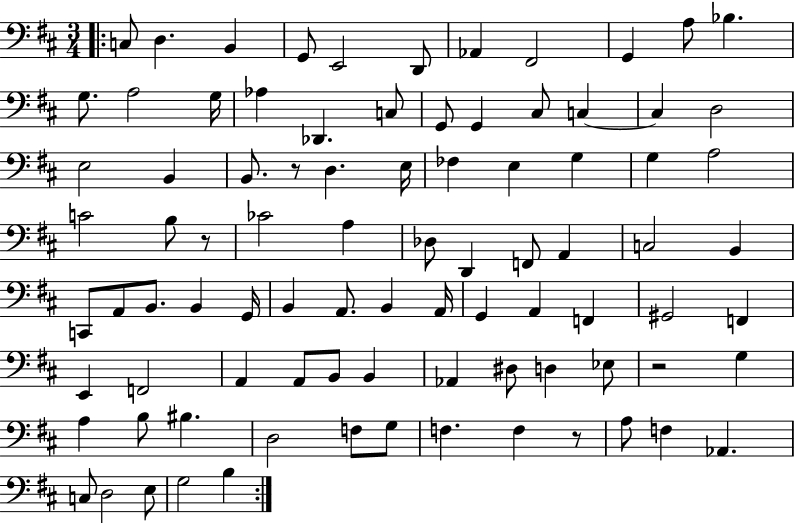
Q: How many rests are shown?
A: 4